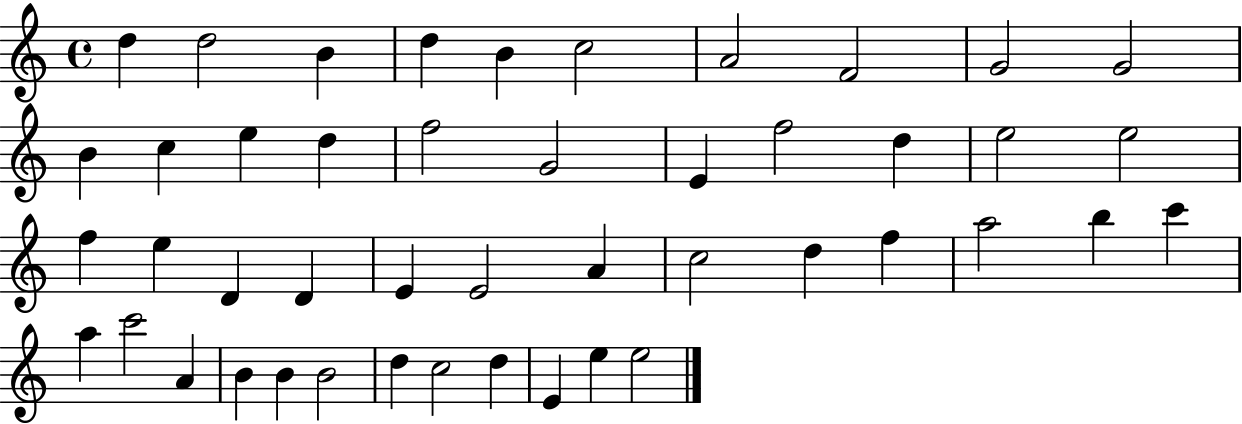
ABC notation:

X:1
T:
M:C
L:1/8
K:C
d2 d4 B2 | d2 B2 c4 | A4 F4 | G4 G4 |
B2 c2 e2 d2 | f4 G4 | E2 f4 d2 | e4 e4 |
f2 e2 D2 D2 | E2 E4 A2 | c4 d2 f2 | a4 b2 c'2 |
a2 c'4 A2 | B2 B2 B4 | d2 c4 d2 | E2 e2 e4 |]